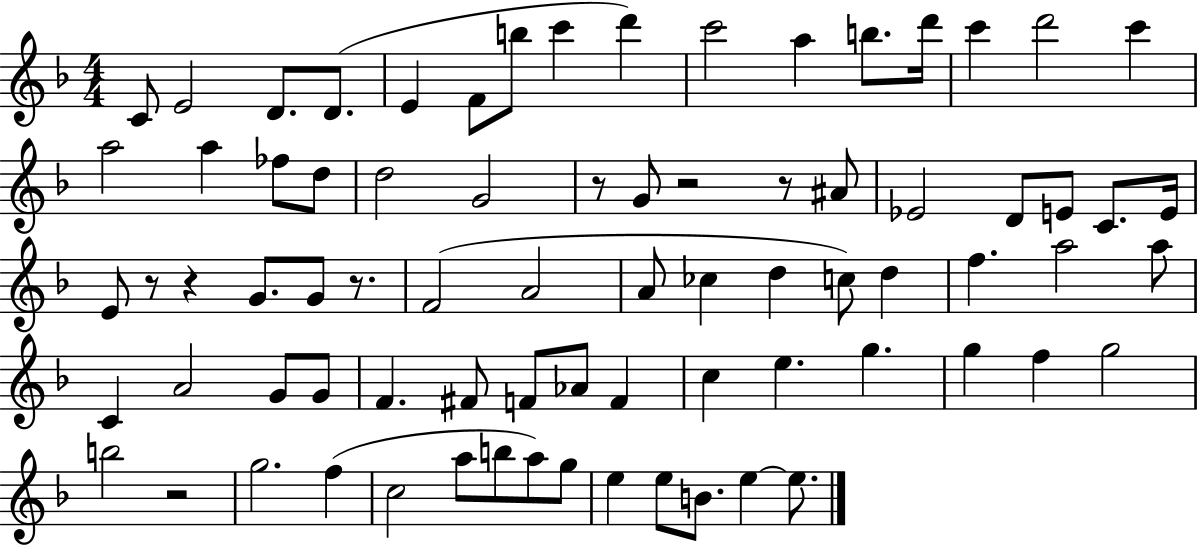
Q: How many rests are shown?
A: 7